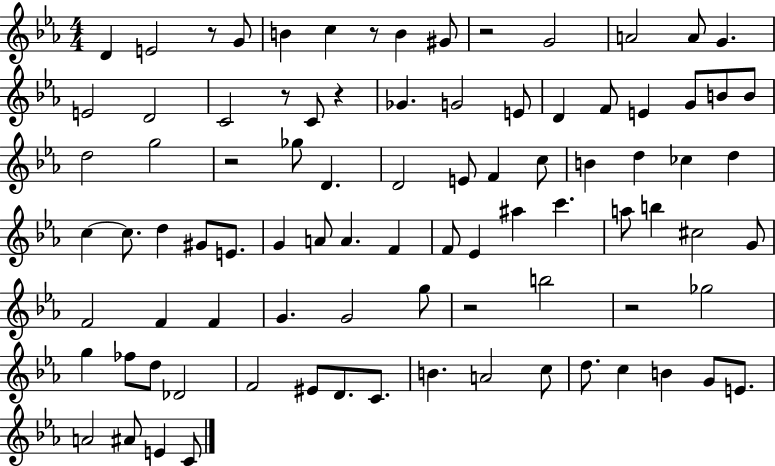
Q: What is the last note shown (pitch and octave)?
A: C4